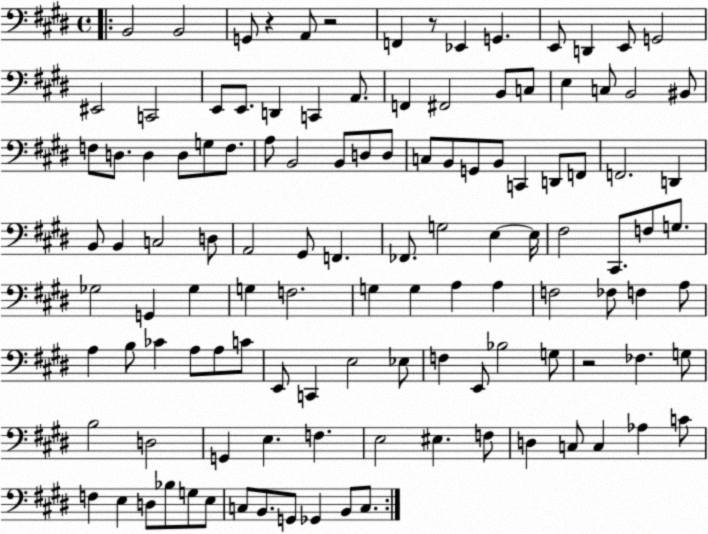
X:1
T:
M:C
L:1/8
K:E clef=bass
|: B,,4 B,,4 | =G,, z2 A,, z4 | =F,,2 z _E,,2 =G,,3 | E,, =D,,2 E,, =G,,4 |
^E,,4 =C,,4 | E,, E,,3/2 =D,,2 =C,,2 A,,3/2 | =F,,2 ^F,,4 B,, =C, | E,2 =C, B,,4 ^B,, |
=F, =D,3/2 =D,2 =D, =G, =F,3/2 | A, B,,4 B,, =D, =D, | =C, B,, =G,, B,, =C,,2 =D,, =F,, | =F,,6 =D,,2 |
B,, B,,2 =C,4 =D, | A,,4 G,, =F,,3 | _F,,3/2 =G,4 E,2- E,/2 | F,4 C,,3/2 =F, =G,3/2 |
_G,4 =G,,2 _G,2 | =G,2 =F,6 | =G,2 =G,2 A,2 A,2 | =F,4 _F, =F,2 A, |
A,2 B, _C2 A, A, =C | E,, =C,,2 E,4 _E, | =F,2 E,, _B,4 =G, | z4 _F,3 =G, |
B,4 =D,4 | =G,,2 E,3 =F,3 | E,4 ^E,3 =F, | =D,2 =C, =C,2 _A,2 =C |
=F,2 E,2 =D, _B, =G, E, | =C, B,,3/2 =G,, _G,,2 B,, =C,3/2 :|